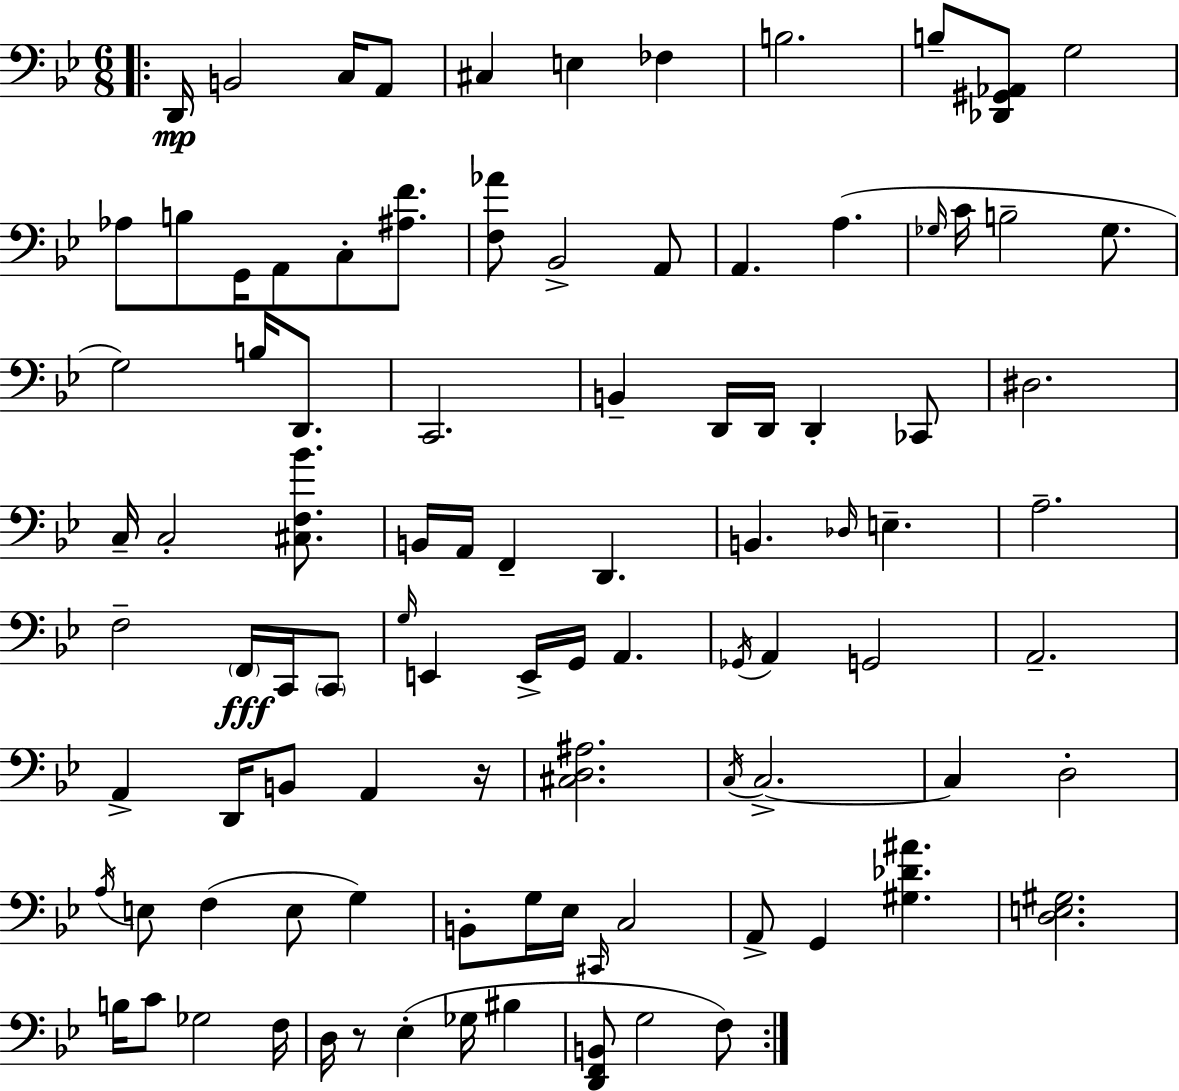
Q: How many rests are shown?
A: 2